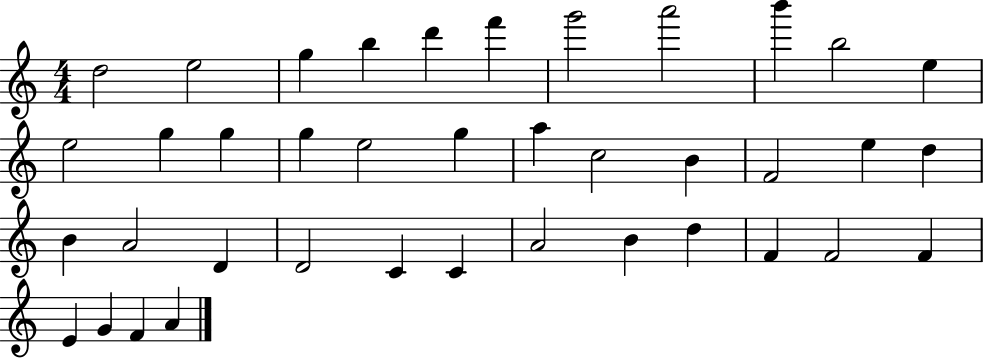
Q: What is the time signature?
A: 4/4